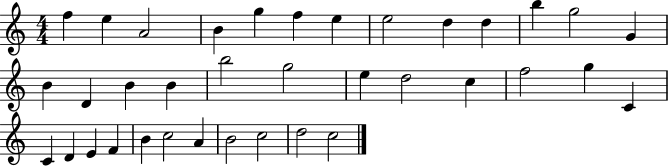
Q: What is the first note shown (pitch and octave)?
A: F5